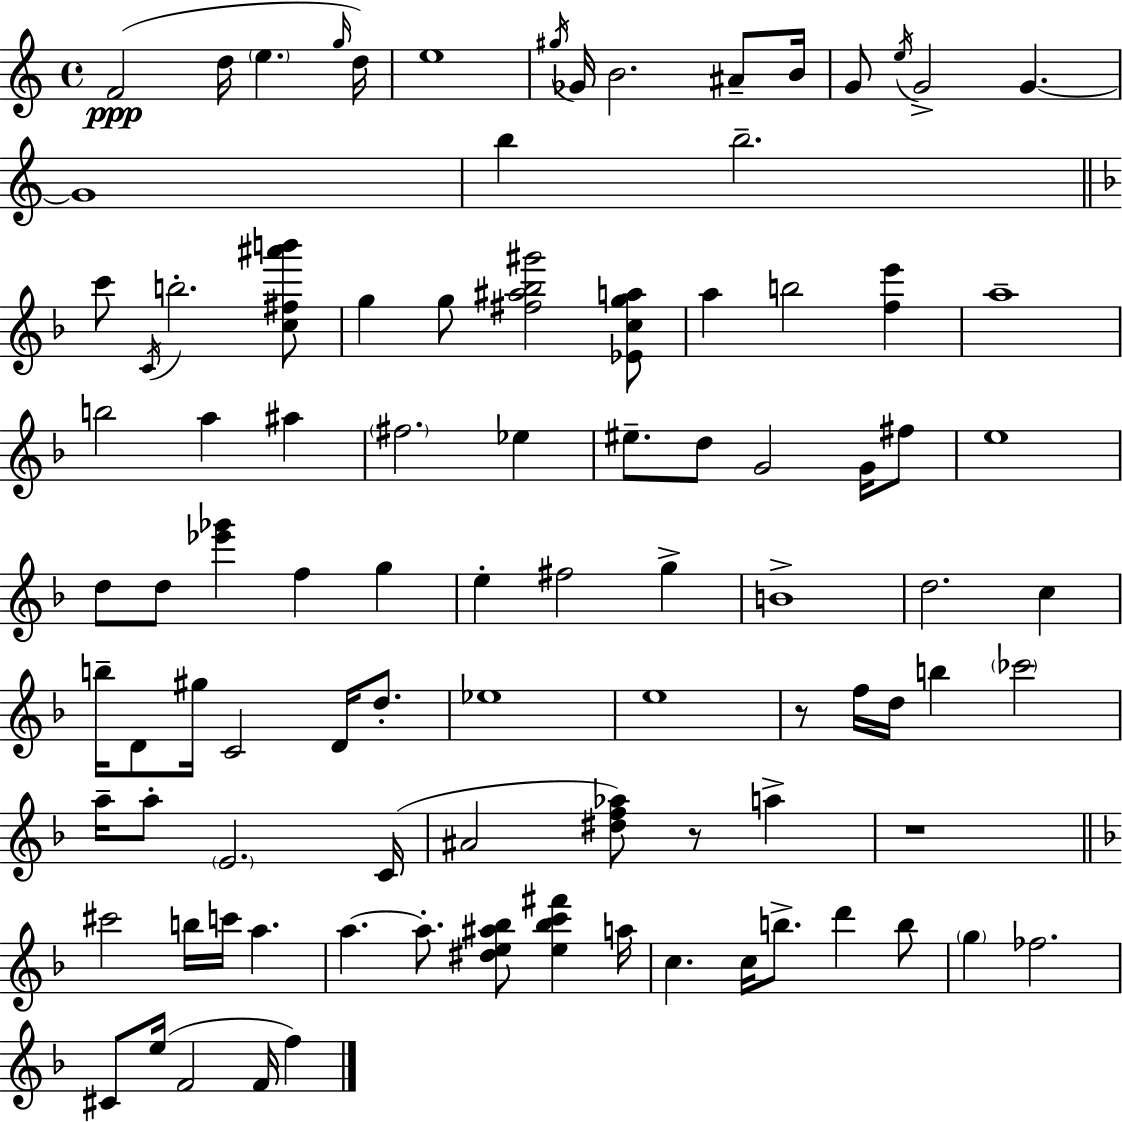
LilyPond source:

{
  \clef treble
  \time 4/4
  \defaultTimeSignature
  \key a \minor
  f'2(\ppp d''16 \parenthesize e''4. \grace { g''16 } d''16) | e''1 | \acciaccatura { gis''16 } ges'16 b'2. ais'8-- b'16 | g'8 \acciaccatura { e''16 } g'2-> g'4.~ | \break g'1 | b''4 b''2.-- | \bar "||" \break \key f \major c'''8 \acciaccatura { c'16 } b''2.-. <c'' fis'' ais''' b'''>8 | g''4 g''8 <fis'' ais'' bes'' gis'''>2 <ees' c'' g'' a''>8 | a''4 b''2 <f'' e'''>4 | a''1-- | \break b''2 a''4 ais''4 | \parenthesize fis''2. ees''4 | eis''8.-- d''8 g'2 g'16 fis''8 | e''1 | \break d''8 d''8 <ees''' ges'''>4 f''4 g''4 | e''4-. fis''2 g''4-> | b'1-> | d''2. c''4 | \break b''16-- d'8 gis''16 c'2 d'16 d''8.-. | ees''1 | e''1 | r8 f''16 d''16 b''4 \parenthesize ces'''2 | \break a''16-- a''8-. \parenthesize e'2. c'16( | ais'2 <dis'' f'' aes''>8) r8 a''4-> | r1 | \bar "||" \break \key d \minor cis'''2 b''16 c'''16 a''4. | a''4.~ a''8.-. <dis'' e'' ais'' bes''>8 <e'' bes'' c''' fis'''>4 a''16 | c''4. c''16 b''8.-> d'''4 b''8 | \parenthesize g''4 fes''2. | \break cis'8 e''16( f'2 f'16 f''4) | \bar "|."
}